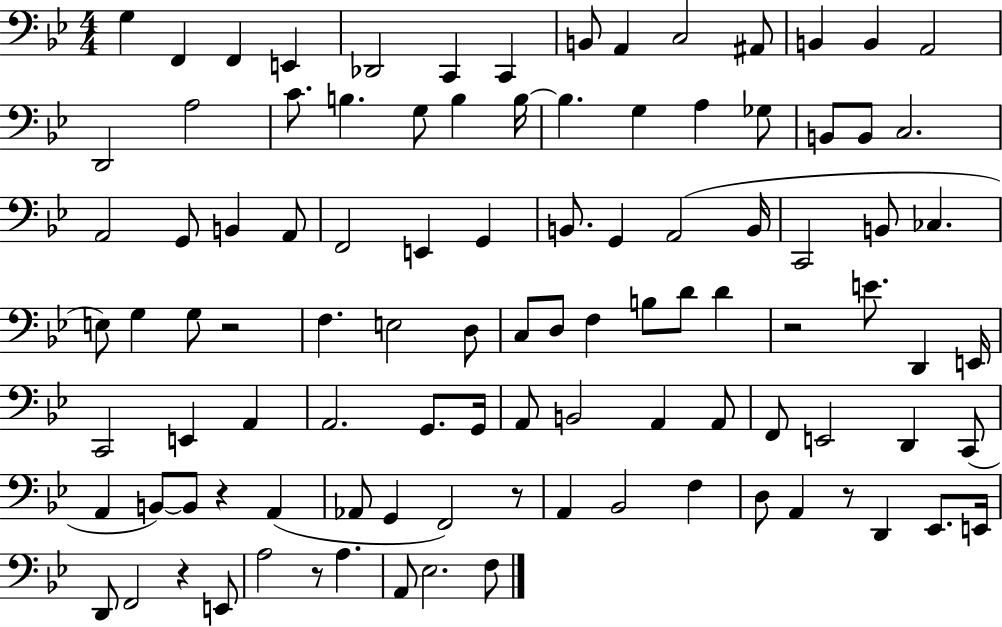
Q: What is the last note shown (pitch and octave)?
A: F3